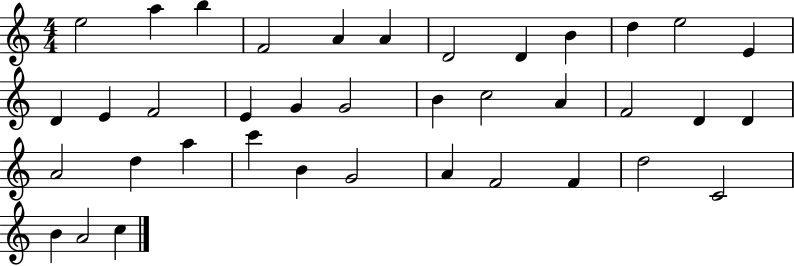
{
  \clef treble
  \numericTimeSignature
  \time 4/4
  \key c \major
  e''2 a''4 b''4 | f'2 a'4 a'4 | d'2 d'4 b'4 | d''4 e''2 e'4 | \break d'4 e'4 f'2 | e'4 g'4 g'2 | b'4 c''2 a'4 | f'2 d'4 d'4 | \break a'2 d''4 a''4 | c'''4 b'4 g'2 | a'4 f'2 f'4 | d''2 c'2 | \break b'4 a'2 c''4 | \bar "|."
}